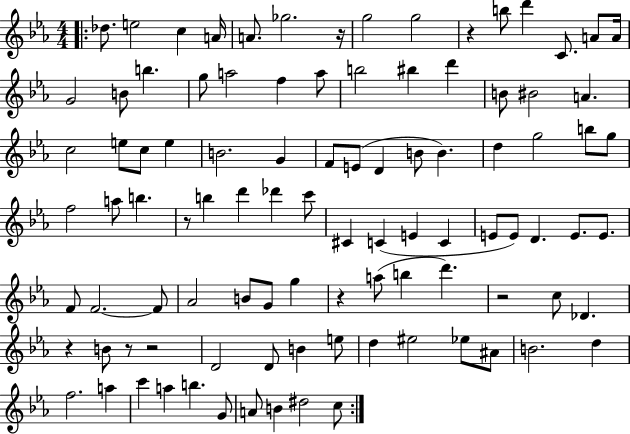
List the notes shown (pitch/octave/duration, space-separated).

Db5/e. E5/h C5/q A4/s A4/e. Gb5/h. R/s G5/h G5/h R/q B5/e D6/q C4/e. A4/e A4/s G4/h B4/e B5/q. G5/e A5/h F5/q A5/e B5/h B#5/q D6/q B4/e B#4/h A4/q. C5/h E5/e C5/e E5/q B4/h. G4/q F4/e E4/e D4/q B4/e B4/q. D5/q G5/h B5/e G5/e F5/h A5/e B5/q. R/e B5/q D6/q Db6/q C6/e C#4/q C4/q E4/q C4/q E4/e E4/e D4/q. E4/e. E4/e. F4/e F4/h. F4/e Ab4/h B4/e G4/e G5/q R/q A5/e B5/q D6/q. R/h C5/e Db4/q. R/q B4/e R/e R/h D4/h D4/e B4/q E5/e D5/q E#5/h Eb5/e A#4/e B4/h. D5/q F5/h. A5/q C6/q A5/q B5/q. G4/e A4/e B4/q D#5/h C5/e